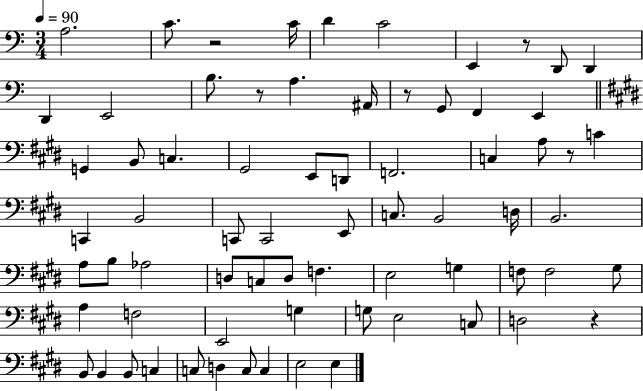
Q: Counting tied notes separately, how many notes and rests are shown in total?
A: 71